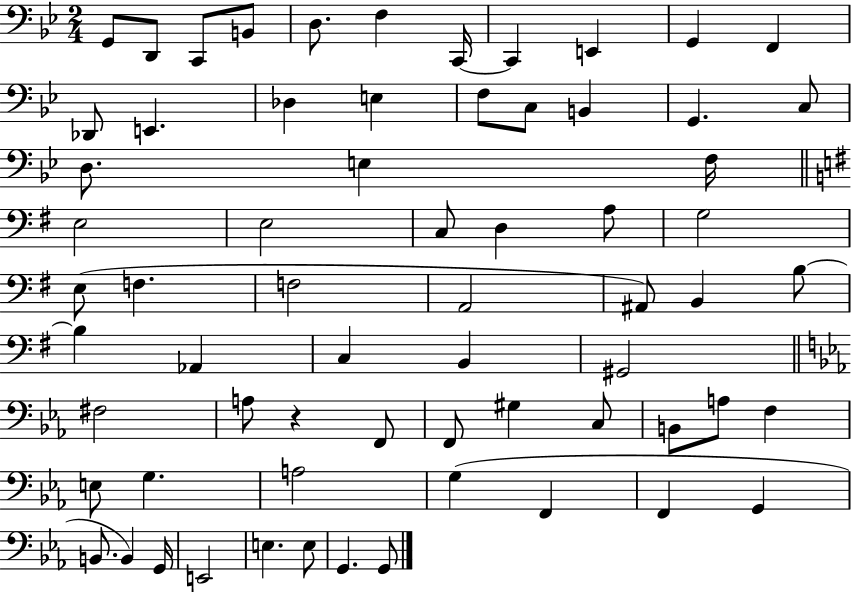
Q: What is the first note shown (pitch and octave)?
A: G2